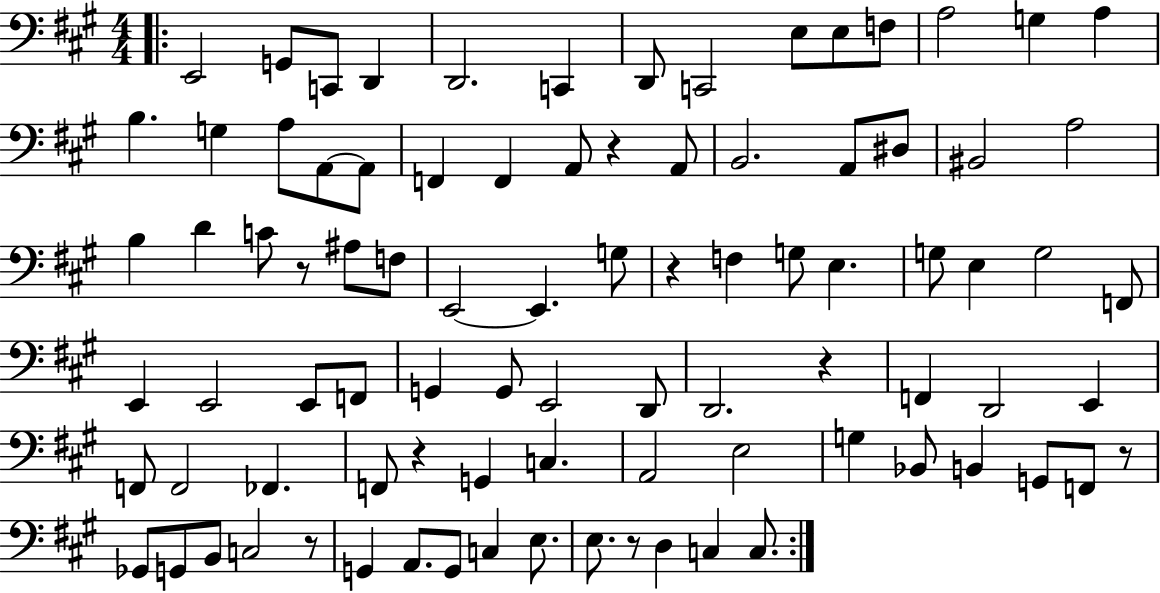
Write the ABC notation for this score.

X:1
T:
M:4/4
L:1/8
K:A clef=bass
|: E,,4 =G,, =C,, D,,2 | D,,6 =C,,2 | D,, =C,,4 E, E, =F, | A,4 =G,2 A,2 |
B,3 =G,2 A, A,,- A,, | =F,,2 =F,,2 A,, z2 A,, | B,,6 A,, ^D, | ^B,,4 A,4 |
B,2 D2 =C z ^A, =F, | E,,4- E,,3 =G, | z2 =F,2 =G, E,3 | =G, E,2 =G,4 =F,, |
E,,2 E,,4 E,, =F,, | =G,,2 =G,, E,,4 D,, | D,,6 z2 | =F,,2 D,,4 E,,2 |
=F,, =F,,4 _F,,3 | =F,, z2 =G,,2 =C,3 | A,,4 E,4 | =G,2 _B,, =B,,2 =G,, =F,, z |
_G,, =G,, B,, =C,4 z | =G,,2 A,,3/2 =G,, =C,2 E,3/2 | E,3/2 z D,2 =C,2 =C,3/2 :|